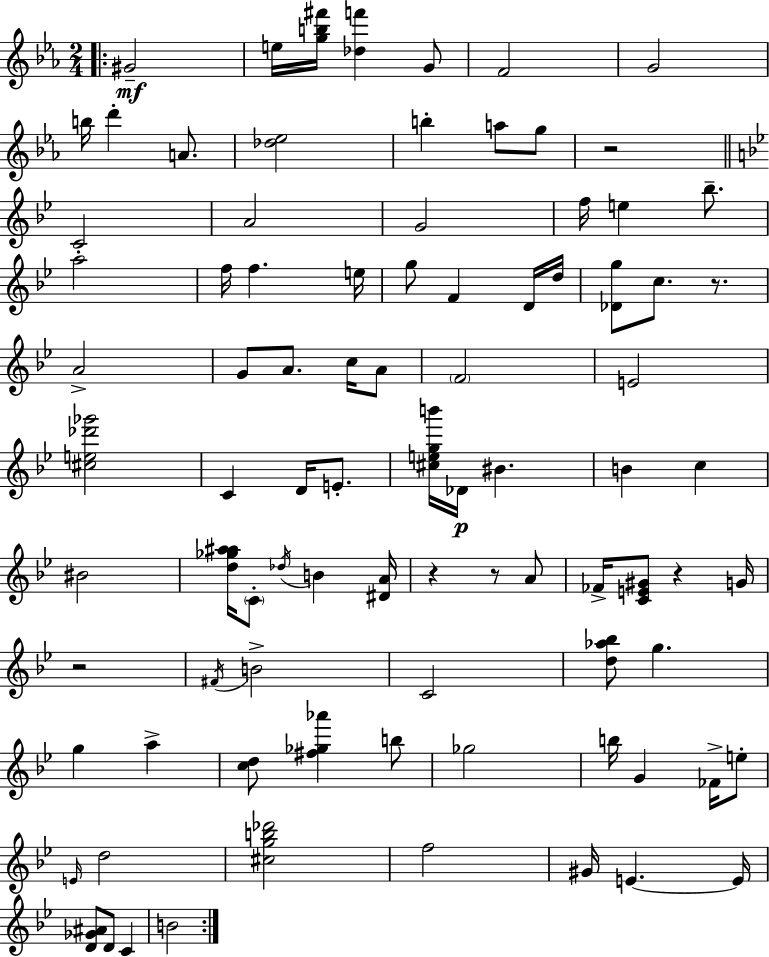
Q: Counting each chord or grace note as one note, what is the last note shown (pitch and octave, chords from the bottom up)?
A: B4